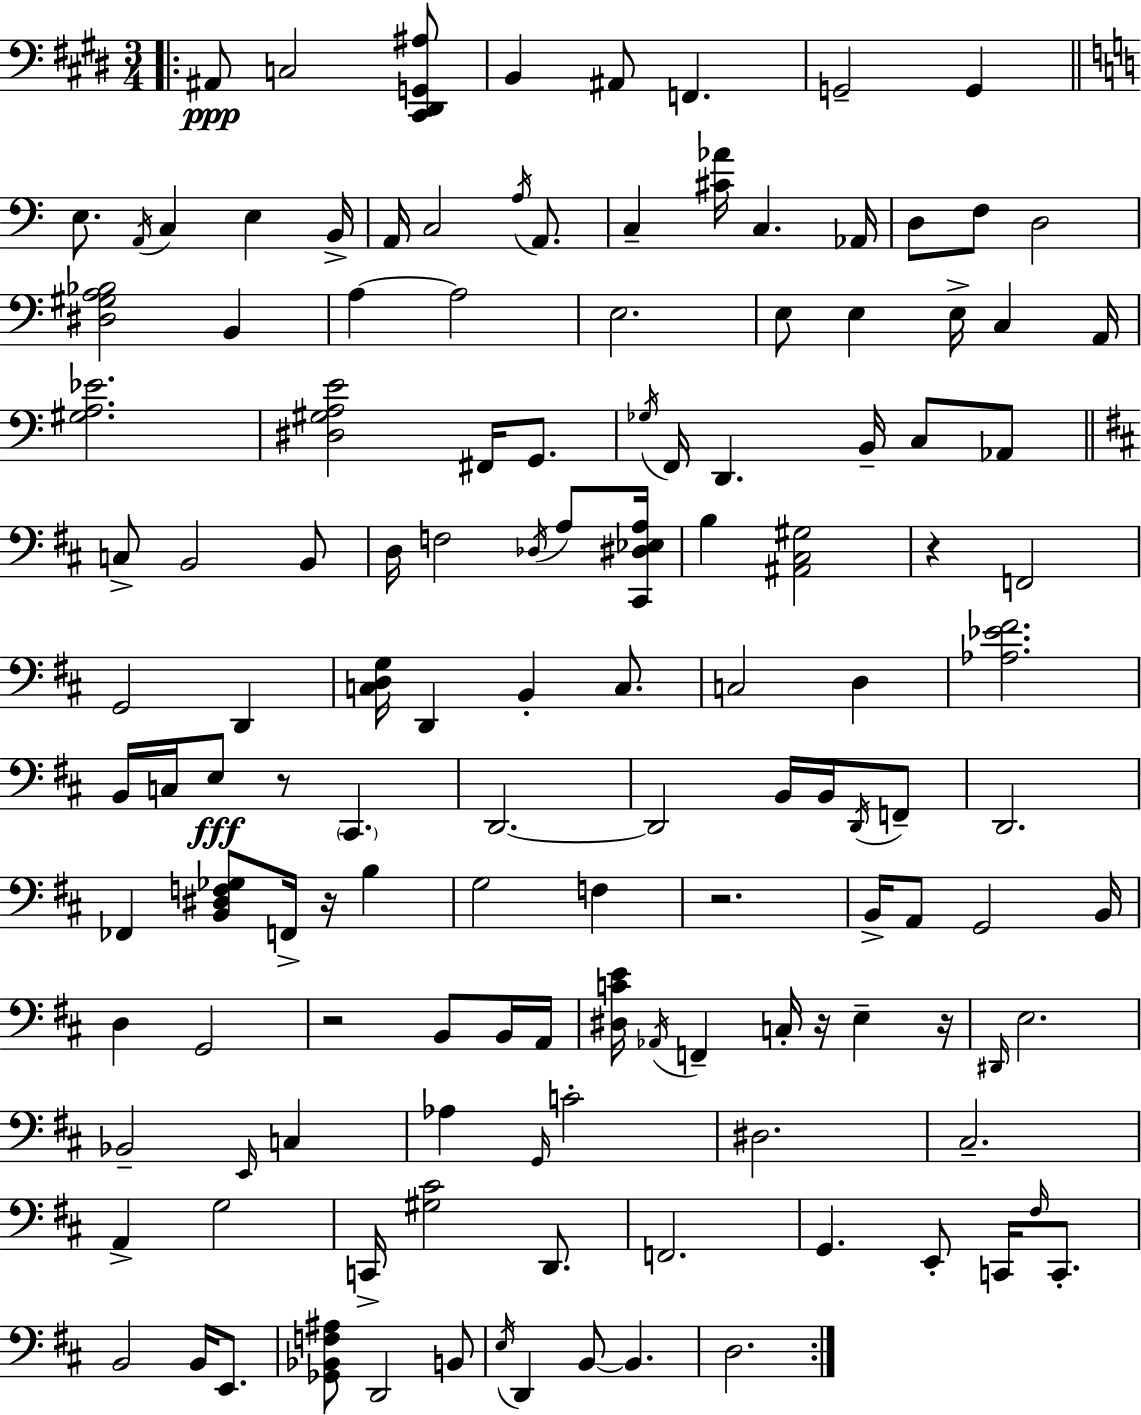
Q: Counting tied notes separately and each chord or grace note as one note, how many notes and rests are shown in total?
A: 134